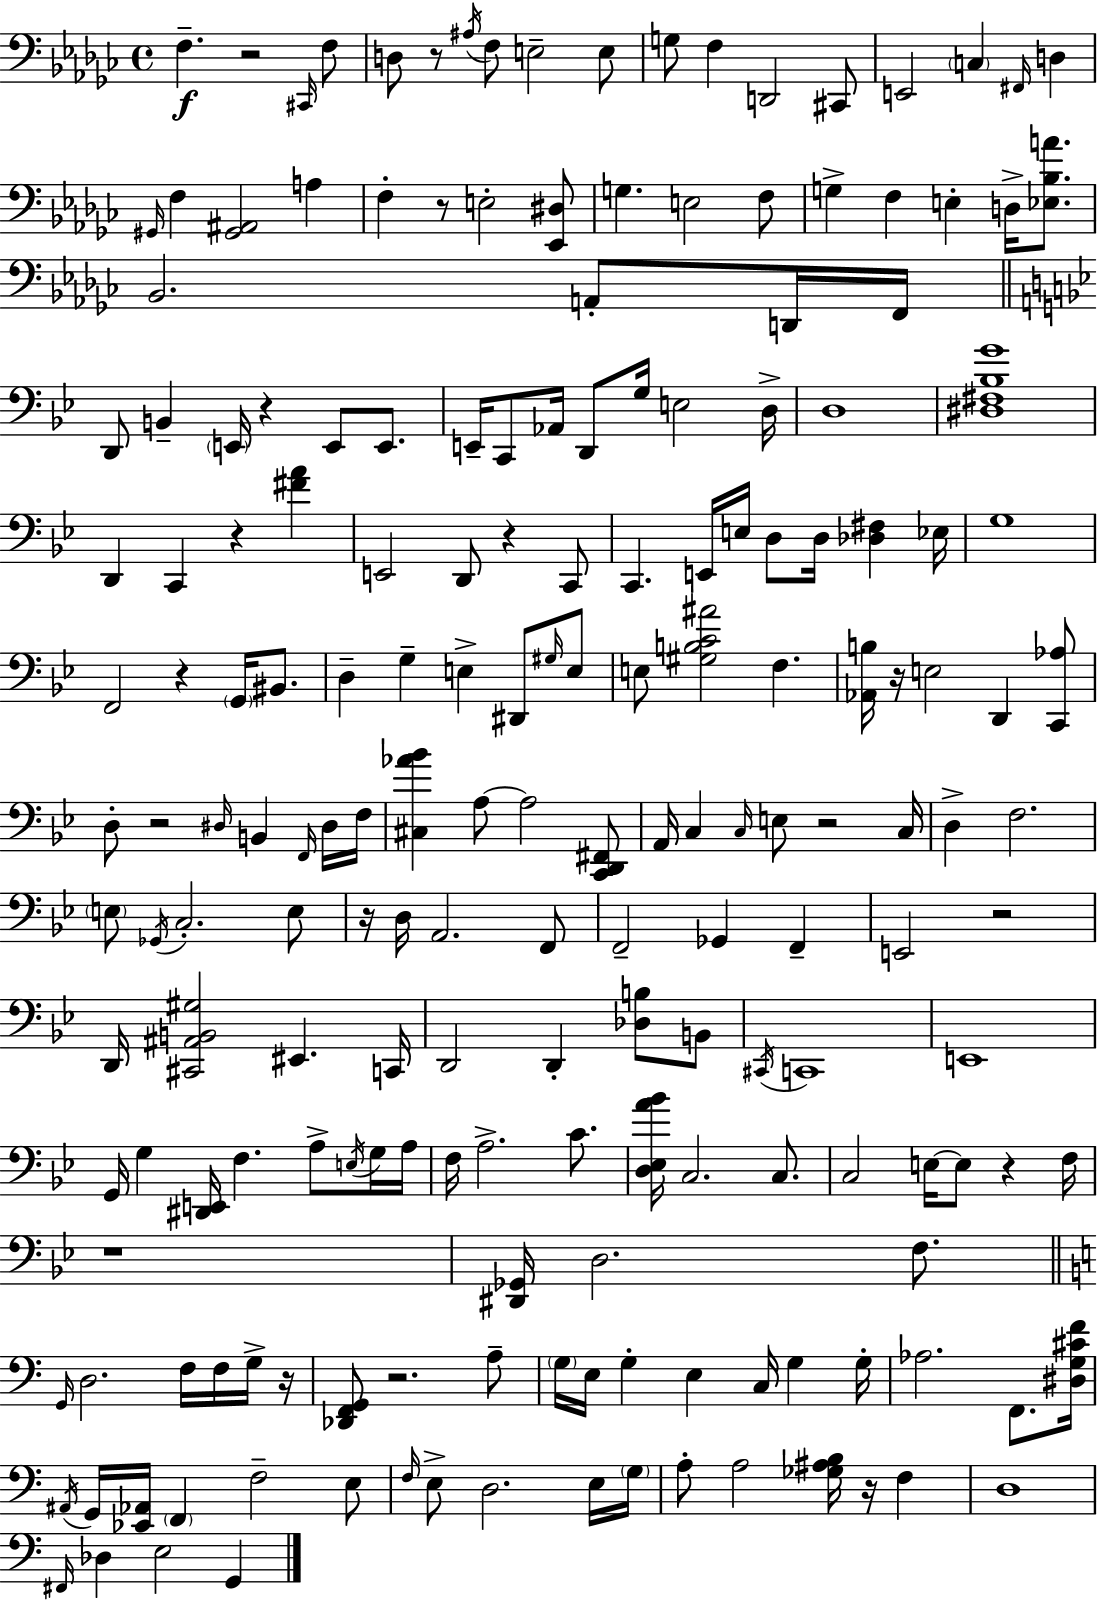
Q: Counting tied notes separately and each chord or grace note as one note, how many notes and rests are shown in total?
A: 193